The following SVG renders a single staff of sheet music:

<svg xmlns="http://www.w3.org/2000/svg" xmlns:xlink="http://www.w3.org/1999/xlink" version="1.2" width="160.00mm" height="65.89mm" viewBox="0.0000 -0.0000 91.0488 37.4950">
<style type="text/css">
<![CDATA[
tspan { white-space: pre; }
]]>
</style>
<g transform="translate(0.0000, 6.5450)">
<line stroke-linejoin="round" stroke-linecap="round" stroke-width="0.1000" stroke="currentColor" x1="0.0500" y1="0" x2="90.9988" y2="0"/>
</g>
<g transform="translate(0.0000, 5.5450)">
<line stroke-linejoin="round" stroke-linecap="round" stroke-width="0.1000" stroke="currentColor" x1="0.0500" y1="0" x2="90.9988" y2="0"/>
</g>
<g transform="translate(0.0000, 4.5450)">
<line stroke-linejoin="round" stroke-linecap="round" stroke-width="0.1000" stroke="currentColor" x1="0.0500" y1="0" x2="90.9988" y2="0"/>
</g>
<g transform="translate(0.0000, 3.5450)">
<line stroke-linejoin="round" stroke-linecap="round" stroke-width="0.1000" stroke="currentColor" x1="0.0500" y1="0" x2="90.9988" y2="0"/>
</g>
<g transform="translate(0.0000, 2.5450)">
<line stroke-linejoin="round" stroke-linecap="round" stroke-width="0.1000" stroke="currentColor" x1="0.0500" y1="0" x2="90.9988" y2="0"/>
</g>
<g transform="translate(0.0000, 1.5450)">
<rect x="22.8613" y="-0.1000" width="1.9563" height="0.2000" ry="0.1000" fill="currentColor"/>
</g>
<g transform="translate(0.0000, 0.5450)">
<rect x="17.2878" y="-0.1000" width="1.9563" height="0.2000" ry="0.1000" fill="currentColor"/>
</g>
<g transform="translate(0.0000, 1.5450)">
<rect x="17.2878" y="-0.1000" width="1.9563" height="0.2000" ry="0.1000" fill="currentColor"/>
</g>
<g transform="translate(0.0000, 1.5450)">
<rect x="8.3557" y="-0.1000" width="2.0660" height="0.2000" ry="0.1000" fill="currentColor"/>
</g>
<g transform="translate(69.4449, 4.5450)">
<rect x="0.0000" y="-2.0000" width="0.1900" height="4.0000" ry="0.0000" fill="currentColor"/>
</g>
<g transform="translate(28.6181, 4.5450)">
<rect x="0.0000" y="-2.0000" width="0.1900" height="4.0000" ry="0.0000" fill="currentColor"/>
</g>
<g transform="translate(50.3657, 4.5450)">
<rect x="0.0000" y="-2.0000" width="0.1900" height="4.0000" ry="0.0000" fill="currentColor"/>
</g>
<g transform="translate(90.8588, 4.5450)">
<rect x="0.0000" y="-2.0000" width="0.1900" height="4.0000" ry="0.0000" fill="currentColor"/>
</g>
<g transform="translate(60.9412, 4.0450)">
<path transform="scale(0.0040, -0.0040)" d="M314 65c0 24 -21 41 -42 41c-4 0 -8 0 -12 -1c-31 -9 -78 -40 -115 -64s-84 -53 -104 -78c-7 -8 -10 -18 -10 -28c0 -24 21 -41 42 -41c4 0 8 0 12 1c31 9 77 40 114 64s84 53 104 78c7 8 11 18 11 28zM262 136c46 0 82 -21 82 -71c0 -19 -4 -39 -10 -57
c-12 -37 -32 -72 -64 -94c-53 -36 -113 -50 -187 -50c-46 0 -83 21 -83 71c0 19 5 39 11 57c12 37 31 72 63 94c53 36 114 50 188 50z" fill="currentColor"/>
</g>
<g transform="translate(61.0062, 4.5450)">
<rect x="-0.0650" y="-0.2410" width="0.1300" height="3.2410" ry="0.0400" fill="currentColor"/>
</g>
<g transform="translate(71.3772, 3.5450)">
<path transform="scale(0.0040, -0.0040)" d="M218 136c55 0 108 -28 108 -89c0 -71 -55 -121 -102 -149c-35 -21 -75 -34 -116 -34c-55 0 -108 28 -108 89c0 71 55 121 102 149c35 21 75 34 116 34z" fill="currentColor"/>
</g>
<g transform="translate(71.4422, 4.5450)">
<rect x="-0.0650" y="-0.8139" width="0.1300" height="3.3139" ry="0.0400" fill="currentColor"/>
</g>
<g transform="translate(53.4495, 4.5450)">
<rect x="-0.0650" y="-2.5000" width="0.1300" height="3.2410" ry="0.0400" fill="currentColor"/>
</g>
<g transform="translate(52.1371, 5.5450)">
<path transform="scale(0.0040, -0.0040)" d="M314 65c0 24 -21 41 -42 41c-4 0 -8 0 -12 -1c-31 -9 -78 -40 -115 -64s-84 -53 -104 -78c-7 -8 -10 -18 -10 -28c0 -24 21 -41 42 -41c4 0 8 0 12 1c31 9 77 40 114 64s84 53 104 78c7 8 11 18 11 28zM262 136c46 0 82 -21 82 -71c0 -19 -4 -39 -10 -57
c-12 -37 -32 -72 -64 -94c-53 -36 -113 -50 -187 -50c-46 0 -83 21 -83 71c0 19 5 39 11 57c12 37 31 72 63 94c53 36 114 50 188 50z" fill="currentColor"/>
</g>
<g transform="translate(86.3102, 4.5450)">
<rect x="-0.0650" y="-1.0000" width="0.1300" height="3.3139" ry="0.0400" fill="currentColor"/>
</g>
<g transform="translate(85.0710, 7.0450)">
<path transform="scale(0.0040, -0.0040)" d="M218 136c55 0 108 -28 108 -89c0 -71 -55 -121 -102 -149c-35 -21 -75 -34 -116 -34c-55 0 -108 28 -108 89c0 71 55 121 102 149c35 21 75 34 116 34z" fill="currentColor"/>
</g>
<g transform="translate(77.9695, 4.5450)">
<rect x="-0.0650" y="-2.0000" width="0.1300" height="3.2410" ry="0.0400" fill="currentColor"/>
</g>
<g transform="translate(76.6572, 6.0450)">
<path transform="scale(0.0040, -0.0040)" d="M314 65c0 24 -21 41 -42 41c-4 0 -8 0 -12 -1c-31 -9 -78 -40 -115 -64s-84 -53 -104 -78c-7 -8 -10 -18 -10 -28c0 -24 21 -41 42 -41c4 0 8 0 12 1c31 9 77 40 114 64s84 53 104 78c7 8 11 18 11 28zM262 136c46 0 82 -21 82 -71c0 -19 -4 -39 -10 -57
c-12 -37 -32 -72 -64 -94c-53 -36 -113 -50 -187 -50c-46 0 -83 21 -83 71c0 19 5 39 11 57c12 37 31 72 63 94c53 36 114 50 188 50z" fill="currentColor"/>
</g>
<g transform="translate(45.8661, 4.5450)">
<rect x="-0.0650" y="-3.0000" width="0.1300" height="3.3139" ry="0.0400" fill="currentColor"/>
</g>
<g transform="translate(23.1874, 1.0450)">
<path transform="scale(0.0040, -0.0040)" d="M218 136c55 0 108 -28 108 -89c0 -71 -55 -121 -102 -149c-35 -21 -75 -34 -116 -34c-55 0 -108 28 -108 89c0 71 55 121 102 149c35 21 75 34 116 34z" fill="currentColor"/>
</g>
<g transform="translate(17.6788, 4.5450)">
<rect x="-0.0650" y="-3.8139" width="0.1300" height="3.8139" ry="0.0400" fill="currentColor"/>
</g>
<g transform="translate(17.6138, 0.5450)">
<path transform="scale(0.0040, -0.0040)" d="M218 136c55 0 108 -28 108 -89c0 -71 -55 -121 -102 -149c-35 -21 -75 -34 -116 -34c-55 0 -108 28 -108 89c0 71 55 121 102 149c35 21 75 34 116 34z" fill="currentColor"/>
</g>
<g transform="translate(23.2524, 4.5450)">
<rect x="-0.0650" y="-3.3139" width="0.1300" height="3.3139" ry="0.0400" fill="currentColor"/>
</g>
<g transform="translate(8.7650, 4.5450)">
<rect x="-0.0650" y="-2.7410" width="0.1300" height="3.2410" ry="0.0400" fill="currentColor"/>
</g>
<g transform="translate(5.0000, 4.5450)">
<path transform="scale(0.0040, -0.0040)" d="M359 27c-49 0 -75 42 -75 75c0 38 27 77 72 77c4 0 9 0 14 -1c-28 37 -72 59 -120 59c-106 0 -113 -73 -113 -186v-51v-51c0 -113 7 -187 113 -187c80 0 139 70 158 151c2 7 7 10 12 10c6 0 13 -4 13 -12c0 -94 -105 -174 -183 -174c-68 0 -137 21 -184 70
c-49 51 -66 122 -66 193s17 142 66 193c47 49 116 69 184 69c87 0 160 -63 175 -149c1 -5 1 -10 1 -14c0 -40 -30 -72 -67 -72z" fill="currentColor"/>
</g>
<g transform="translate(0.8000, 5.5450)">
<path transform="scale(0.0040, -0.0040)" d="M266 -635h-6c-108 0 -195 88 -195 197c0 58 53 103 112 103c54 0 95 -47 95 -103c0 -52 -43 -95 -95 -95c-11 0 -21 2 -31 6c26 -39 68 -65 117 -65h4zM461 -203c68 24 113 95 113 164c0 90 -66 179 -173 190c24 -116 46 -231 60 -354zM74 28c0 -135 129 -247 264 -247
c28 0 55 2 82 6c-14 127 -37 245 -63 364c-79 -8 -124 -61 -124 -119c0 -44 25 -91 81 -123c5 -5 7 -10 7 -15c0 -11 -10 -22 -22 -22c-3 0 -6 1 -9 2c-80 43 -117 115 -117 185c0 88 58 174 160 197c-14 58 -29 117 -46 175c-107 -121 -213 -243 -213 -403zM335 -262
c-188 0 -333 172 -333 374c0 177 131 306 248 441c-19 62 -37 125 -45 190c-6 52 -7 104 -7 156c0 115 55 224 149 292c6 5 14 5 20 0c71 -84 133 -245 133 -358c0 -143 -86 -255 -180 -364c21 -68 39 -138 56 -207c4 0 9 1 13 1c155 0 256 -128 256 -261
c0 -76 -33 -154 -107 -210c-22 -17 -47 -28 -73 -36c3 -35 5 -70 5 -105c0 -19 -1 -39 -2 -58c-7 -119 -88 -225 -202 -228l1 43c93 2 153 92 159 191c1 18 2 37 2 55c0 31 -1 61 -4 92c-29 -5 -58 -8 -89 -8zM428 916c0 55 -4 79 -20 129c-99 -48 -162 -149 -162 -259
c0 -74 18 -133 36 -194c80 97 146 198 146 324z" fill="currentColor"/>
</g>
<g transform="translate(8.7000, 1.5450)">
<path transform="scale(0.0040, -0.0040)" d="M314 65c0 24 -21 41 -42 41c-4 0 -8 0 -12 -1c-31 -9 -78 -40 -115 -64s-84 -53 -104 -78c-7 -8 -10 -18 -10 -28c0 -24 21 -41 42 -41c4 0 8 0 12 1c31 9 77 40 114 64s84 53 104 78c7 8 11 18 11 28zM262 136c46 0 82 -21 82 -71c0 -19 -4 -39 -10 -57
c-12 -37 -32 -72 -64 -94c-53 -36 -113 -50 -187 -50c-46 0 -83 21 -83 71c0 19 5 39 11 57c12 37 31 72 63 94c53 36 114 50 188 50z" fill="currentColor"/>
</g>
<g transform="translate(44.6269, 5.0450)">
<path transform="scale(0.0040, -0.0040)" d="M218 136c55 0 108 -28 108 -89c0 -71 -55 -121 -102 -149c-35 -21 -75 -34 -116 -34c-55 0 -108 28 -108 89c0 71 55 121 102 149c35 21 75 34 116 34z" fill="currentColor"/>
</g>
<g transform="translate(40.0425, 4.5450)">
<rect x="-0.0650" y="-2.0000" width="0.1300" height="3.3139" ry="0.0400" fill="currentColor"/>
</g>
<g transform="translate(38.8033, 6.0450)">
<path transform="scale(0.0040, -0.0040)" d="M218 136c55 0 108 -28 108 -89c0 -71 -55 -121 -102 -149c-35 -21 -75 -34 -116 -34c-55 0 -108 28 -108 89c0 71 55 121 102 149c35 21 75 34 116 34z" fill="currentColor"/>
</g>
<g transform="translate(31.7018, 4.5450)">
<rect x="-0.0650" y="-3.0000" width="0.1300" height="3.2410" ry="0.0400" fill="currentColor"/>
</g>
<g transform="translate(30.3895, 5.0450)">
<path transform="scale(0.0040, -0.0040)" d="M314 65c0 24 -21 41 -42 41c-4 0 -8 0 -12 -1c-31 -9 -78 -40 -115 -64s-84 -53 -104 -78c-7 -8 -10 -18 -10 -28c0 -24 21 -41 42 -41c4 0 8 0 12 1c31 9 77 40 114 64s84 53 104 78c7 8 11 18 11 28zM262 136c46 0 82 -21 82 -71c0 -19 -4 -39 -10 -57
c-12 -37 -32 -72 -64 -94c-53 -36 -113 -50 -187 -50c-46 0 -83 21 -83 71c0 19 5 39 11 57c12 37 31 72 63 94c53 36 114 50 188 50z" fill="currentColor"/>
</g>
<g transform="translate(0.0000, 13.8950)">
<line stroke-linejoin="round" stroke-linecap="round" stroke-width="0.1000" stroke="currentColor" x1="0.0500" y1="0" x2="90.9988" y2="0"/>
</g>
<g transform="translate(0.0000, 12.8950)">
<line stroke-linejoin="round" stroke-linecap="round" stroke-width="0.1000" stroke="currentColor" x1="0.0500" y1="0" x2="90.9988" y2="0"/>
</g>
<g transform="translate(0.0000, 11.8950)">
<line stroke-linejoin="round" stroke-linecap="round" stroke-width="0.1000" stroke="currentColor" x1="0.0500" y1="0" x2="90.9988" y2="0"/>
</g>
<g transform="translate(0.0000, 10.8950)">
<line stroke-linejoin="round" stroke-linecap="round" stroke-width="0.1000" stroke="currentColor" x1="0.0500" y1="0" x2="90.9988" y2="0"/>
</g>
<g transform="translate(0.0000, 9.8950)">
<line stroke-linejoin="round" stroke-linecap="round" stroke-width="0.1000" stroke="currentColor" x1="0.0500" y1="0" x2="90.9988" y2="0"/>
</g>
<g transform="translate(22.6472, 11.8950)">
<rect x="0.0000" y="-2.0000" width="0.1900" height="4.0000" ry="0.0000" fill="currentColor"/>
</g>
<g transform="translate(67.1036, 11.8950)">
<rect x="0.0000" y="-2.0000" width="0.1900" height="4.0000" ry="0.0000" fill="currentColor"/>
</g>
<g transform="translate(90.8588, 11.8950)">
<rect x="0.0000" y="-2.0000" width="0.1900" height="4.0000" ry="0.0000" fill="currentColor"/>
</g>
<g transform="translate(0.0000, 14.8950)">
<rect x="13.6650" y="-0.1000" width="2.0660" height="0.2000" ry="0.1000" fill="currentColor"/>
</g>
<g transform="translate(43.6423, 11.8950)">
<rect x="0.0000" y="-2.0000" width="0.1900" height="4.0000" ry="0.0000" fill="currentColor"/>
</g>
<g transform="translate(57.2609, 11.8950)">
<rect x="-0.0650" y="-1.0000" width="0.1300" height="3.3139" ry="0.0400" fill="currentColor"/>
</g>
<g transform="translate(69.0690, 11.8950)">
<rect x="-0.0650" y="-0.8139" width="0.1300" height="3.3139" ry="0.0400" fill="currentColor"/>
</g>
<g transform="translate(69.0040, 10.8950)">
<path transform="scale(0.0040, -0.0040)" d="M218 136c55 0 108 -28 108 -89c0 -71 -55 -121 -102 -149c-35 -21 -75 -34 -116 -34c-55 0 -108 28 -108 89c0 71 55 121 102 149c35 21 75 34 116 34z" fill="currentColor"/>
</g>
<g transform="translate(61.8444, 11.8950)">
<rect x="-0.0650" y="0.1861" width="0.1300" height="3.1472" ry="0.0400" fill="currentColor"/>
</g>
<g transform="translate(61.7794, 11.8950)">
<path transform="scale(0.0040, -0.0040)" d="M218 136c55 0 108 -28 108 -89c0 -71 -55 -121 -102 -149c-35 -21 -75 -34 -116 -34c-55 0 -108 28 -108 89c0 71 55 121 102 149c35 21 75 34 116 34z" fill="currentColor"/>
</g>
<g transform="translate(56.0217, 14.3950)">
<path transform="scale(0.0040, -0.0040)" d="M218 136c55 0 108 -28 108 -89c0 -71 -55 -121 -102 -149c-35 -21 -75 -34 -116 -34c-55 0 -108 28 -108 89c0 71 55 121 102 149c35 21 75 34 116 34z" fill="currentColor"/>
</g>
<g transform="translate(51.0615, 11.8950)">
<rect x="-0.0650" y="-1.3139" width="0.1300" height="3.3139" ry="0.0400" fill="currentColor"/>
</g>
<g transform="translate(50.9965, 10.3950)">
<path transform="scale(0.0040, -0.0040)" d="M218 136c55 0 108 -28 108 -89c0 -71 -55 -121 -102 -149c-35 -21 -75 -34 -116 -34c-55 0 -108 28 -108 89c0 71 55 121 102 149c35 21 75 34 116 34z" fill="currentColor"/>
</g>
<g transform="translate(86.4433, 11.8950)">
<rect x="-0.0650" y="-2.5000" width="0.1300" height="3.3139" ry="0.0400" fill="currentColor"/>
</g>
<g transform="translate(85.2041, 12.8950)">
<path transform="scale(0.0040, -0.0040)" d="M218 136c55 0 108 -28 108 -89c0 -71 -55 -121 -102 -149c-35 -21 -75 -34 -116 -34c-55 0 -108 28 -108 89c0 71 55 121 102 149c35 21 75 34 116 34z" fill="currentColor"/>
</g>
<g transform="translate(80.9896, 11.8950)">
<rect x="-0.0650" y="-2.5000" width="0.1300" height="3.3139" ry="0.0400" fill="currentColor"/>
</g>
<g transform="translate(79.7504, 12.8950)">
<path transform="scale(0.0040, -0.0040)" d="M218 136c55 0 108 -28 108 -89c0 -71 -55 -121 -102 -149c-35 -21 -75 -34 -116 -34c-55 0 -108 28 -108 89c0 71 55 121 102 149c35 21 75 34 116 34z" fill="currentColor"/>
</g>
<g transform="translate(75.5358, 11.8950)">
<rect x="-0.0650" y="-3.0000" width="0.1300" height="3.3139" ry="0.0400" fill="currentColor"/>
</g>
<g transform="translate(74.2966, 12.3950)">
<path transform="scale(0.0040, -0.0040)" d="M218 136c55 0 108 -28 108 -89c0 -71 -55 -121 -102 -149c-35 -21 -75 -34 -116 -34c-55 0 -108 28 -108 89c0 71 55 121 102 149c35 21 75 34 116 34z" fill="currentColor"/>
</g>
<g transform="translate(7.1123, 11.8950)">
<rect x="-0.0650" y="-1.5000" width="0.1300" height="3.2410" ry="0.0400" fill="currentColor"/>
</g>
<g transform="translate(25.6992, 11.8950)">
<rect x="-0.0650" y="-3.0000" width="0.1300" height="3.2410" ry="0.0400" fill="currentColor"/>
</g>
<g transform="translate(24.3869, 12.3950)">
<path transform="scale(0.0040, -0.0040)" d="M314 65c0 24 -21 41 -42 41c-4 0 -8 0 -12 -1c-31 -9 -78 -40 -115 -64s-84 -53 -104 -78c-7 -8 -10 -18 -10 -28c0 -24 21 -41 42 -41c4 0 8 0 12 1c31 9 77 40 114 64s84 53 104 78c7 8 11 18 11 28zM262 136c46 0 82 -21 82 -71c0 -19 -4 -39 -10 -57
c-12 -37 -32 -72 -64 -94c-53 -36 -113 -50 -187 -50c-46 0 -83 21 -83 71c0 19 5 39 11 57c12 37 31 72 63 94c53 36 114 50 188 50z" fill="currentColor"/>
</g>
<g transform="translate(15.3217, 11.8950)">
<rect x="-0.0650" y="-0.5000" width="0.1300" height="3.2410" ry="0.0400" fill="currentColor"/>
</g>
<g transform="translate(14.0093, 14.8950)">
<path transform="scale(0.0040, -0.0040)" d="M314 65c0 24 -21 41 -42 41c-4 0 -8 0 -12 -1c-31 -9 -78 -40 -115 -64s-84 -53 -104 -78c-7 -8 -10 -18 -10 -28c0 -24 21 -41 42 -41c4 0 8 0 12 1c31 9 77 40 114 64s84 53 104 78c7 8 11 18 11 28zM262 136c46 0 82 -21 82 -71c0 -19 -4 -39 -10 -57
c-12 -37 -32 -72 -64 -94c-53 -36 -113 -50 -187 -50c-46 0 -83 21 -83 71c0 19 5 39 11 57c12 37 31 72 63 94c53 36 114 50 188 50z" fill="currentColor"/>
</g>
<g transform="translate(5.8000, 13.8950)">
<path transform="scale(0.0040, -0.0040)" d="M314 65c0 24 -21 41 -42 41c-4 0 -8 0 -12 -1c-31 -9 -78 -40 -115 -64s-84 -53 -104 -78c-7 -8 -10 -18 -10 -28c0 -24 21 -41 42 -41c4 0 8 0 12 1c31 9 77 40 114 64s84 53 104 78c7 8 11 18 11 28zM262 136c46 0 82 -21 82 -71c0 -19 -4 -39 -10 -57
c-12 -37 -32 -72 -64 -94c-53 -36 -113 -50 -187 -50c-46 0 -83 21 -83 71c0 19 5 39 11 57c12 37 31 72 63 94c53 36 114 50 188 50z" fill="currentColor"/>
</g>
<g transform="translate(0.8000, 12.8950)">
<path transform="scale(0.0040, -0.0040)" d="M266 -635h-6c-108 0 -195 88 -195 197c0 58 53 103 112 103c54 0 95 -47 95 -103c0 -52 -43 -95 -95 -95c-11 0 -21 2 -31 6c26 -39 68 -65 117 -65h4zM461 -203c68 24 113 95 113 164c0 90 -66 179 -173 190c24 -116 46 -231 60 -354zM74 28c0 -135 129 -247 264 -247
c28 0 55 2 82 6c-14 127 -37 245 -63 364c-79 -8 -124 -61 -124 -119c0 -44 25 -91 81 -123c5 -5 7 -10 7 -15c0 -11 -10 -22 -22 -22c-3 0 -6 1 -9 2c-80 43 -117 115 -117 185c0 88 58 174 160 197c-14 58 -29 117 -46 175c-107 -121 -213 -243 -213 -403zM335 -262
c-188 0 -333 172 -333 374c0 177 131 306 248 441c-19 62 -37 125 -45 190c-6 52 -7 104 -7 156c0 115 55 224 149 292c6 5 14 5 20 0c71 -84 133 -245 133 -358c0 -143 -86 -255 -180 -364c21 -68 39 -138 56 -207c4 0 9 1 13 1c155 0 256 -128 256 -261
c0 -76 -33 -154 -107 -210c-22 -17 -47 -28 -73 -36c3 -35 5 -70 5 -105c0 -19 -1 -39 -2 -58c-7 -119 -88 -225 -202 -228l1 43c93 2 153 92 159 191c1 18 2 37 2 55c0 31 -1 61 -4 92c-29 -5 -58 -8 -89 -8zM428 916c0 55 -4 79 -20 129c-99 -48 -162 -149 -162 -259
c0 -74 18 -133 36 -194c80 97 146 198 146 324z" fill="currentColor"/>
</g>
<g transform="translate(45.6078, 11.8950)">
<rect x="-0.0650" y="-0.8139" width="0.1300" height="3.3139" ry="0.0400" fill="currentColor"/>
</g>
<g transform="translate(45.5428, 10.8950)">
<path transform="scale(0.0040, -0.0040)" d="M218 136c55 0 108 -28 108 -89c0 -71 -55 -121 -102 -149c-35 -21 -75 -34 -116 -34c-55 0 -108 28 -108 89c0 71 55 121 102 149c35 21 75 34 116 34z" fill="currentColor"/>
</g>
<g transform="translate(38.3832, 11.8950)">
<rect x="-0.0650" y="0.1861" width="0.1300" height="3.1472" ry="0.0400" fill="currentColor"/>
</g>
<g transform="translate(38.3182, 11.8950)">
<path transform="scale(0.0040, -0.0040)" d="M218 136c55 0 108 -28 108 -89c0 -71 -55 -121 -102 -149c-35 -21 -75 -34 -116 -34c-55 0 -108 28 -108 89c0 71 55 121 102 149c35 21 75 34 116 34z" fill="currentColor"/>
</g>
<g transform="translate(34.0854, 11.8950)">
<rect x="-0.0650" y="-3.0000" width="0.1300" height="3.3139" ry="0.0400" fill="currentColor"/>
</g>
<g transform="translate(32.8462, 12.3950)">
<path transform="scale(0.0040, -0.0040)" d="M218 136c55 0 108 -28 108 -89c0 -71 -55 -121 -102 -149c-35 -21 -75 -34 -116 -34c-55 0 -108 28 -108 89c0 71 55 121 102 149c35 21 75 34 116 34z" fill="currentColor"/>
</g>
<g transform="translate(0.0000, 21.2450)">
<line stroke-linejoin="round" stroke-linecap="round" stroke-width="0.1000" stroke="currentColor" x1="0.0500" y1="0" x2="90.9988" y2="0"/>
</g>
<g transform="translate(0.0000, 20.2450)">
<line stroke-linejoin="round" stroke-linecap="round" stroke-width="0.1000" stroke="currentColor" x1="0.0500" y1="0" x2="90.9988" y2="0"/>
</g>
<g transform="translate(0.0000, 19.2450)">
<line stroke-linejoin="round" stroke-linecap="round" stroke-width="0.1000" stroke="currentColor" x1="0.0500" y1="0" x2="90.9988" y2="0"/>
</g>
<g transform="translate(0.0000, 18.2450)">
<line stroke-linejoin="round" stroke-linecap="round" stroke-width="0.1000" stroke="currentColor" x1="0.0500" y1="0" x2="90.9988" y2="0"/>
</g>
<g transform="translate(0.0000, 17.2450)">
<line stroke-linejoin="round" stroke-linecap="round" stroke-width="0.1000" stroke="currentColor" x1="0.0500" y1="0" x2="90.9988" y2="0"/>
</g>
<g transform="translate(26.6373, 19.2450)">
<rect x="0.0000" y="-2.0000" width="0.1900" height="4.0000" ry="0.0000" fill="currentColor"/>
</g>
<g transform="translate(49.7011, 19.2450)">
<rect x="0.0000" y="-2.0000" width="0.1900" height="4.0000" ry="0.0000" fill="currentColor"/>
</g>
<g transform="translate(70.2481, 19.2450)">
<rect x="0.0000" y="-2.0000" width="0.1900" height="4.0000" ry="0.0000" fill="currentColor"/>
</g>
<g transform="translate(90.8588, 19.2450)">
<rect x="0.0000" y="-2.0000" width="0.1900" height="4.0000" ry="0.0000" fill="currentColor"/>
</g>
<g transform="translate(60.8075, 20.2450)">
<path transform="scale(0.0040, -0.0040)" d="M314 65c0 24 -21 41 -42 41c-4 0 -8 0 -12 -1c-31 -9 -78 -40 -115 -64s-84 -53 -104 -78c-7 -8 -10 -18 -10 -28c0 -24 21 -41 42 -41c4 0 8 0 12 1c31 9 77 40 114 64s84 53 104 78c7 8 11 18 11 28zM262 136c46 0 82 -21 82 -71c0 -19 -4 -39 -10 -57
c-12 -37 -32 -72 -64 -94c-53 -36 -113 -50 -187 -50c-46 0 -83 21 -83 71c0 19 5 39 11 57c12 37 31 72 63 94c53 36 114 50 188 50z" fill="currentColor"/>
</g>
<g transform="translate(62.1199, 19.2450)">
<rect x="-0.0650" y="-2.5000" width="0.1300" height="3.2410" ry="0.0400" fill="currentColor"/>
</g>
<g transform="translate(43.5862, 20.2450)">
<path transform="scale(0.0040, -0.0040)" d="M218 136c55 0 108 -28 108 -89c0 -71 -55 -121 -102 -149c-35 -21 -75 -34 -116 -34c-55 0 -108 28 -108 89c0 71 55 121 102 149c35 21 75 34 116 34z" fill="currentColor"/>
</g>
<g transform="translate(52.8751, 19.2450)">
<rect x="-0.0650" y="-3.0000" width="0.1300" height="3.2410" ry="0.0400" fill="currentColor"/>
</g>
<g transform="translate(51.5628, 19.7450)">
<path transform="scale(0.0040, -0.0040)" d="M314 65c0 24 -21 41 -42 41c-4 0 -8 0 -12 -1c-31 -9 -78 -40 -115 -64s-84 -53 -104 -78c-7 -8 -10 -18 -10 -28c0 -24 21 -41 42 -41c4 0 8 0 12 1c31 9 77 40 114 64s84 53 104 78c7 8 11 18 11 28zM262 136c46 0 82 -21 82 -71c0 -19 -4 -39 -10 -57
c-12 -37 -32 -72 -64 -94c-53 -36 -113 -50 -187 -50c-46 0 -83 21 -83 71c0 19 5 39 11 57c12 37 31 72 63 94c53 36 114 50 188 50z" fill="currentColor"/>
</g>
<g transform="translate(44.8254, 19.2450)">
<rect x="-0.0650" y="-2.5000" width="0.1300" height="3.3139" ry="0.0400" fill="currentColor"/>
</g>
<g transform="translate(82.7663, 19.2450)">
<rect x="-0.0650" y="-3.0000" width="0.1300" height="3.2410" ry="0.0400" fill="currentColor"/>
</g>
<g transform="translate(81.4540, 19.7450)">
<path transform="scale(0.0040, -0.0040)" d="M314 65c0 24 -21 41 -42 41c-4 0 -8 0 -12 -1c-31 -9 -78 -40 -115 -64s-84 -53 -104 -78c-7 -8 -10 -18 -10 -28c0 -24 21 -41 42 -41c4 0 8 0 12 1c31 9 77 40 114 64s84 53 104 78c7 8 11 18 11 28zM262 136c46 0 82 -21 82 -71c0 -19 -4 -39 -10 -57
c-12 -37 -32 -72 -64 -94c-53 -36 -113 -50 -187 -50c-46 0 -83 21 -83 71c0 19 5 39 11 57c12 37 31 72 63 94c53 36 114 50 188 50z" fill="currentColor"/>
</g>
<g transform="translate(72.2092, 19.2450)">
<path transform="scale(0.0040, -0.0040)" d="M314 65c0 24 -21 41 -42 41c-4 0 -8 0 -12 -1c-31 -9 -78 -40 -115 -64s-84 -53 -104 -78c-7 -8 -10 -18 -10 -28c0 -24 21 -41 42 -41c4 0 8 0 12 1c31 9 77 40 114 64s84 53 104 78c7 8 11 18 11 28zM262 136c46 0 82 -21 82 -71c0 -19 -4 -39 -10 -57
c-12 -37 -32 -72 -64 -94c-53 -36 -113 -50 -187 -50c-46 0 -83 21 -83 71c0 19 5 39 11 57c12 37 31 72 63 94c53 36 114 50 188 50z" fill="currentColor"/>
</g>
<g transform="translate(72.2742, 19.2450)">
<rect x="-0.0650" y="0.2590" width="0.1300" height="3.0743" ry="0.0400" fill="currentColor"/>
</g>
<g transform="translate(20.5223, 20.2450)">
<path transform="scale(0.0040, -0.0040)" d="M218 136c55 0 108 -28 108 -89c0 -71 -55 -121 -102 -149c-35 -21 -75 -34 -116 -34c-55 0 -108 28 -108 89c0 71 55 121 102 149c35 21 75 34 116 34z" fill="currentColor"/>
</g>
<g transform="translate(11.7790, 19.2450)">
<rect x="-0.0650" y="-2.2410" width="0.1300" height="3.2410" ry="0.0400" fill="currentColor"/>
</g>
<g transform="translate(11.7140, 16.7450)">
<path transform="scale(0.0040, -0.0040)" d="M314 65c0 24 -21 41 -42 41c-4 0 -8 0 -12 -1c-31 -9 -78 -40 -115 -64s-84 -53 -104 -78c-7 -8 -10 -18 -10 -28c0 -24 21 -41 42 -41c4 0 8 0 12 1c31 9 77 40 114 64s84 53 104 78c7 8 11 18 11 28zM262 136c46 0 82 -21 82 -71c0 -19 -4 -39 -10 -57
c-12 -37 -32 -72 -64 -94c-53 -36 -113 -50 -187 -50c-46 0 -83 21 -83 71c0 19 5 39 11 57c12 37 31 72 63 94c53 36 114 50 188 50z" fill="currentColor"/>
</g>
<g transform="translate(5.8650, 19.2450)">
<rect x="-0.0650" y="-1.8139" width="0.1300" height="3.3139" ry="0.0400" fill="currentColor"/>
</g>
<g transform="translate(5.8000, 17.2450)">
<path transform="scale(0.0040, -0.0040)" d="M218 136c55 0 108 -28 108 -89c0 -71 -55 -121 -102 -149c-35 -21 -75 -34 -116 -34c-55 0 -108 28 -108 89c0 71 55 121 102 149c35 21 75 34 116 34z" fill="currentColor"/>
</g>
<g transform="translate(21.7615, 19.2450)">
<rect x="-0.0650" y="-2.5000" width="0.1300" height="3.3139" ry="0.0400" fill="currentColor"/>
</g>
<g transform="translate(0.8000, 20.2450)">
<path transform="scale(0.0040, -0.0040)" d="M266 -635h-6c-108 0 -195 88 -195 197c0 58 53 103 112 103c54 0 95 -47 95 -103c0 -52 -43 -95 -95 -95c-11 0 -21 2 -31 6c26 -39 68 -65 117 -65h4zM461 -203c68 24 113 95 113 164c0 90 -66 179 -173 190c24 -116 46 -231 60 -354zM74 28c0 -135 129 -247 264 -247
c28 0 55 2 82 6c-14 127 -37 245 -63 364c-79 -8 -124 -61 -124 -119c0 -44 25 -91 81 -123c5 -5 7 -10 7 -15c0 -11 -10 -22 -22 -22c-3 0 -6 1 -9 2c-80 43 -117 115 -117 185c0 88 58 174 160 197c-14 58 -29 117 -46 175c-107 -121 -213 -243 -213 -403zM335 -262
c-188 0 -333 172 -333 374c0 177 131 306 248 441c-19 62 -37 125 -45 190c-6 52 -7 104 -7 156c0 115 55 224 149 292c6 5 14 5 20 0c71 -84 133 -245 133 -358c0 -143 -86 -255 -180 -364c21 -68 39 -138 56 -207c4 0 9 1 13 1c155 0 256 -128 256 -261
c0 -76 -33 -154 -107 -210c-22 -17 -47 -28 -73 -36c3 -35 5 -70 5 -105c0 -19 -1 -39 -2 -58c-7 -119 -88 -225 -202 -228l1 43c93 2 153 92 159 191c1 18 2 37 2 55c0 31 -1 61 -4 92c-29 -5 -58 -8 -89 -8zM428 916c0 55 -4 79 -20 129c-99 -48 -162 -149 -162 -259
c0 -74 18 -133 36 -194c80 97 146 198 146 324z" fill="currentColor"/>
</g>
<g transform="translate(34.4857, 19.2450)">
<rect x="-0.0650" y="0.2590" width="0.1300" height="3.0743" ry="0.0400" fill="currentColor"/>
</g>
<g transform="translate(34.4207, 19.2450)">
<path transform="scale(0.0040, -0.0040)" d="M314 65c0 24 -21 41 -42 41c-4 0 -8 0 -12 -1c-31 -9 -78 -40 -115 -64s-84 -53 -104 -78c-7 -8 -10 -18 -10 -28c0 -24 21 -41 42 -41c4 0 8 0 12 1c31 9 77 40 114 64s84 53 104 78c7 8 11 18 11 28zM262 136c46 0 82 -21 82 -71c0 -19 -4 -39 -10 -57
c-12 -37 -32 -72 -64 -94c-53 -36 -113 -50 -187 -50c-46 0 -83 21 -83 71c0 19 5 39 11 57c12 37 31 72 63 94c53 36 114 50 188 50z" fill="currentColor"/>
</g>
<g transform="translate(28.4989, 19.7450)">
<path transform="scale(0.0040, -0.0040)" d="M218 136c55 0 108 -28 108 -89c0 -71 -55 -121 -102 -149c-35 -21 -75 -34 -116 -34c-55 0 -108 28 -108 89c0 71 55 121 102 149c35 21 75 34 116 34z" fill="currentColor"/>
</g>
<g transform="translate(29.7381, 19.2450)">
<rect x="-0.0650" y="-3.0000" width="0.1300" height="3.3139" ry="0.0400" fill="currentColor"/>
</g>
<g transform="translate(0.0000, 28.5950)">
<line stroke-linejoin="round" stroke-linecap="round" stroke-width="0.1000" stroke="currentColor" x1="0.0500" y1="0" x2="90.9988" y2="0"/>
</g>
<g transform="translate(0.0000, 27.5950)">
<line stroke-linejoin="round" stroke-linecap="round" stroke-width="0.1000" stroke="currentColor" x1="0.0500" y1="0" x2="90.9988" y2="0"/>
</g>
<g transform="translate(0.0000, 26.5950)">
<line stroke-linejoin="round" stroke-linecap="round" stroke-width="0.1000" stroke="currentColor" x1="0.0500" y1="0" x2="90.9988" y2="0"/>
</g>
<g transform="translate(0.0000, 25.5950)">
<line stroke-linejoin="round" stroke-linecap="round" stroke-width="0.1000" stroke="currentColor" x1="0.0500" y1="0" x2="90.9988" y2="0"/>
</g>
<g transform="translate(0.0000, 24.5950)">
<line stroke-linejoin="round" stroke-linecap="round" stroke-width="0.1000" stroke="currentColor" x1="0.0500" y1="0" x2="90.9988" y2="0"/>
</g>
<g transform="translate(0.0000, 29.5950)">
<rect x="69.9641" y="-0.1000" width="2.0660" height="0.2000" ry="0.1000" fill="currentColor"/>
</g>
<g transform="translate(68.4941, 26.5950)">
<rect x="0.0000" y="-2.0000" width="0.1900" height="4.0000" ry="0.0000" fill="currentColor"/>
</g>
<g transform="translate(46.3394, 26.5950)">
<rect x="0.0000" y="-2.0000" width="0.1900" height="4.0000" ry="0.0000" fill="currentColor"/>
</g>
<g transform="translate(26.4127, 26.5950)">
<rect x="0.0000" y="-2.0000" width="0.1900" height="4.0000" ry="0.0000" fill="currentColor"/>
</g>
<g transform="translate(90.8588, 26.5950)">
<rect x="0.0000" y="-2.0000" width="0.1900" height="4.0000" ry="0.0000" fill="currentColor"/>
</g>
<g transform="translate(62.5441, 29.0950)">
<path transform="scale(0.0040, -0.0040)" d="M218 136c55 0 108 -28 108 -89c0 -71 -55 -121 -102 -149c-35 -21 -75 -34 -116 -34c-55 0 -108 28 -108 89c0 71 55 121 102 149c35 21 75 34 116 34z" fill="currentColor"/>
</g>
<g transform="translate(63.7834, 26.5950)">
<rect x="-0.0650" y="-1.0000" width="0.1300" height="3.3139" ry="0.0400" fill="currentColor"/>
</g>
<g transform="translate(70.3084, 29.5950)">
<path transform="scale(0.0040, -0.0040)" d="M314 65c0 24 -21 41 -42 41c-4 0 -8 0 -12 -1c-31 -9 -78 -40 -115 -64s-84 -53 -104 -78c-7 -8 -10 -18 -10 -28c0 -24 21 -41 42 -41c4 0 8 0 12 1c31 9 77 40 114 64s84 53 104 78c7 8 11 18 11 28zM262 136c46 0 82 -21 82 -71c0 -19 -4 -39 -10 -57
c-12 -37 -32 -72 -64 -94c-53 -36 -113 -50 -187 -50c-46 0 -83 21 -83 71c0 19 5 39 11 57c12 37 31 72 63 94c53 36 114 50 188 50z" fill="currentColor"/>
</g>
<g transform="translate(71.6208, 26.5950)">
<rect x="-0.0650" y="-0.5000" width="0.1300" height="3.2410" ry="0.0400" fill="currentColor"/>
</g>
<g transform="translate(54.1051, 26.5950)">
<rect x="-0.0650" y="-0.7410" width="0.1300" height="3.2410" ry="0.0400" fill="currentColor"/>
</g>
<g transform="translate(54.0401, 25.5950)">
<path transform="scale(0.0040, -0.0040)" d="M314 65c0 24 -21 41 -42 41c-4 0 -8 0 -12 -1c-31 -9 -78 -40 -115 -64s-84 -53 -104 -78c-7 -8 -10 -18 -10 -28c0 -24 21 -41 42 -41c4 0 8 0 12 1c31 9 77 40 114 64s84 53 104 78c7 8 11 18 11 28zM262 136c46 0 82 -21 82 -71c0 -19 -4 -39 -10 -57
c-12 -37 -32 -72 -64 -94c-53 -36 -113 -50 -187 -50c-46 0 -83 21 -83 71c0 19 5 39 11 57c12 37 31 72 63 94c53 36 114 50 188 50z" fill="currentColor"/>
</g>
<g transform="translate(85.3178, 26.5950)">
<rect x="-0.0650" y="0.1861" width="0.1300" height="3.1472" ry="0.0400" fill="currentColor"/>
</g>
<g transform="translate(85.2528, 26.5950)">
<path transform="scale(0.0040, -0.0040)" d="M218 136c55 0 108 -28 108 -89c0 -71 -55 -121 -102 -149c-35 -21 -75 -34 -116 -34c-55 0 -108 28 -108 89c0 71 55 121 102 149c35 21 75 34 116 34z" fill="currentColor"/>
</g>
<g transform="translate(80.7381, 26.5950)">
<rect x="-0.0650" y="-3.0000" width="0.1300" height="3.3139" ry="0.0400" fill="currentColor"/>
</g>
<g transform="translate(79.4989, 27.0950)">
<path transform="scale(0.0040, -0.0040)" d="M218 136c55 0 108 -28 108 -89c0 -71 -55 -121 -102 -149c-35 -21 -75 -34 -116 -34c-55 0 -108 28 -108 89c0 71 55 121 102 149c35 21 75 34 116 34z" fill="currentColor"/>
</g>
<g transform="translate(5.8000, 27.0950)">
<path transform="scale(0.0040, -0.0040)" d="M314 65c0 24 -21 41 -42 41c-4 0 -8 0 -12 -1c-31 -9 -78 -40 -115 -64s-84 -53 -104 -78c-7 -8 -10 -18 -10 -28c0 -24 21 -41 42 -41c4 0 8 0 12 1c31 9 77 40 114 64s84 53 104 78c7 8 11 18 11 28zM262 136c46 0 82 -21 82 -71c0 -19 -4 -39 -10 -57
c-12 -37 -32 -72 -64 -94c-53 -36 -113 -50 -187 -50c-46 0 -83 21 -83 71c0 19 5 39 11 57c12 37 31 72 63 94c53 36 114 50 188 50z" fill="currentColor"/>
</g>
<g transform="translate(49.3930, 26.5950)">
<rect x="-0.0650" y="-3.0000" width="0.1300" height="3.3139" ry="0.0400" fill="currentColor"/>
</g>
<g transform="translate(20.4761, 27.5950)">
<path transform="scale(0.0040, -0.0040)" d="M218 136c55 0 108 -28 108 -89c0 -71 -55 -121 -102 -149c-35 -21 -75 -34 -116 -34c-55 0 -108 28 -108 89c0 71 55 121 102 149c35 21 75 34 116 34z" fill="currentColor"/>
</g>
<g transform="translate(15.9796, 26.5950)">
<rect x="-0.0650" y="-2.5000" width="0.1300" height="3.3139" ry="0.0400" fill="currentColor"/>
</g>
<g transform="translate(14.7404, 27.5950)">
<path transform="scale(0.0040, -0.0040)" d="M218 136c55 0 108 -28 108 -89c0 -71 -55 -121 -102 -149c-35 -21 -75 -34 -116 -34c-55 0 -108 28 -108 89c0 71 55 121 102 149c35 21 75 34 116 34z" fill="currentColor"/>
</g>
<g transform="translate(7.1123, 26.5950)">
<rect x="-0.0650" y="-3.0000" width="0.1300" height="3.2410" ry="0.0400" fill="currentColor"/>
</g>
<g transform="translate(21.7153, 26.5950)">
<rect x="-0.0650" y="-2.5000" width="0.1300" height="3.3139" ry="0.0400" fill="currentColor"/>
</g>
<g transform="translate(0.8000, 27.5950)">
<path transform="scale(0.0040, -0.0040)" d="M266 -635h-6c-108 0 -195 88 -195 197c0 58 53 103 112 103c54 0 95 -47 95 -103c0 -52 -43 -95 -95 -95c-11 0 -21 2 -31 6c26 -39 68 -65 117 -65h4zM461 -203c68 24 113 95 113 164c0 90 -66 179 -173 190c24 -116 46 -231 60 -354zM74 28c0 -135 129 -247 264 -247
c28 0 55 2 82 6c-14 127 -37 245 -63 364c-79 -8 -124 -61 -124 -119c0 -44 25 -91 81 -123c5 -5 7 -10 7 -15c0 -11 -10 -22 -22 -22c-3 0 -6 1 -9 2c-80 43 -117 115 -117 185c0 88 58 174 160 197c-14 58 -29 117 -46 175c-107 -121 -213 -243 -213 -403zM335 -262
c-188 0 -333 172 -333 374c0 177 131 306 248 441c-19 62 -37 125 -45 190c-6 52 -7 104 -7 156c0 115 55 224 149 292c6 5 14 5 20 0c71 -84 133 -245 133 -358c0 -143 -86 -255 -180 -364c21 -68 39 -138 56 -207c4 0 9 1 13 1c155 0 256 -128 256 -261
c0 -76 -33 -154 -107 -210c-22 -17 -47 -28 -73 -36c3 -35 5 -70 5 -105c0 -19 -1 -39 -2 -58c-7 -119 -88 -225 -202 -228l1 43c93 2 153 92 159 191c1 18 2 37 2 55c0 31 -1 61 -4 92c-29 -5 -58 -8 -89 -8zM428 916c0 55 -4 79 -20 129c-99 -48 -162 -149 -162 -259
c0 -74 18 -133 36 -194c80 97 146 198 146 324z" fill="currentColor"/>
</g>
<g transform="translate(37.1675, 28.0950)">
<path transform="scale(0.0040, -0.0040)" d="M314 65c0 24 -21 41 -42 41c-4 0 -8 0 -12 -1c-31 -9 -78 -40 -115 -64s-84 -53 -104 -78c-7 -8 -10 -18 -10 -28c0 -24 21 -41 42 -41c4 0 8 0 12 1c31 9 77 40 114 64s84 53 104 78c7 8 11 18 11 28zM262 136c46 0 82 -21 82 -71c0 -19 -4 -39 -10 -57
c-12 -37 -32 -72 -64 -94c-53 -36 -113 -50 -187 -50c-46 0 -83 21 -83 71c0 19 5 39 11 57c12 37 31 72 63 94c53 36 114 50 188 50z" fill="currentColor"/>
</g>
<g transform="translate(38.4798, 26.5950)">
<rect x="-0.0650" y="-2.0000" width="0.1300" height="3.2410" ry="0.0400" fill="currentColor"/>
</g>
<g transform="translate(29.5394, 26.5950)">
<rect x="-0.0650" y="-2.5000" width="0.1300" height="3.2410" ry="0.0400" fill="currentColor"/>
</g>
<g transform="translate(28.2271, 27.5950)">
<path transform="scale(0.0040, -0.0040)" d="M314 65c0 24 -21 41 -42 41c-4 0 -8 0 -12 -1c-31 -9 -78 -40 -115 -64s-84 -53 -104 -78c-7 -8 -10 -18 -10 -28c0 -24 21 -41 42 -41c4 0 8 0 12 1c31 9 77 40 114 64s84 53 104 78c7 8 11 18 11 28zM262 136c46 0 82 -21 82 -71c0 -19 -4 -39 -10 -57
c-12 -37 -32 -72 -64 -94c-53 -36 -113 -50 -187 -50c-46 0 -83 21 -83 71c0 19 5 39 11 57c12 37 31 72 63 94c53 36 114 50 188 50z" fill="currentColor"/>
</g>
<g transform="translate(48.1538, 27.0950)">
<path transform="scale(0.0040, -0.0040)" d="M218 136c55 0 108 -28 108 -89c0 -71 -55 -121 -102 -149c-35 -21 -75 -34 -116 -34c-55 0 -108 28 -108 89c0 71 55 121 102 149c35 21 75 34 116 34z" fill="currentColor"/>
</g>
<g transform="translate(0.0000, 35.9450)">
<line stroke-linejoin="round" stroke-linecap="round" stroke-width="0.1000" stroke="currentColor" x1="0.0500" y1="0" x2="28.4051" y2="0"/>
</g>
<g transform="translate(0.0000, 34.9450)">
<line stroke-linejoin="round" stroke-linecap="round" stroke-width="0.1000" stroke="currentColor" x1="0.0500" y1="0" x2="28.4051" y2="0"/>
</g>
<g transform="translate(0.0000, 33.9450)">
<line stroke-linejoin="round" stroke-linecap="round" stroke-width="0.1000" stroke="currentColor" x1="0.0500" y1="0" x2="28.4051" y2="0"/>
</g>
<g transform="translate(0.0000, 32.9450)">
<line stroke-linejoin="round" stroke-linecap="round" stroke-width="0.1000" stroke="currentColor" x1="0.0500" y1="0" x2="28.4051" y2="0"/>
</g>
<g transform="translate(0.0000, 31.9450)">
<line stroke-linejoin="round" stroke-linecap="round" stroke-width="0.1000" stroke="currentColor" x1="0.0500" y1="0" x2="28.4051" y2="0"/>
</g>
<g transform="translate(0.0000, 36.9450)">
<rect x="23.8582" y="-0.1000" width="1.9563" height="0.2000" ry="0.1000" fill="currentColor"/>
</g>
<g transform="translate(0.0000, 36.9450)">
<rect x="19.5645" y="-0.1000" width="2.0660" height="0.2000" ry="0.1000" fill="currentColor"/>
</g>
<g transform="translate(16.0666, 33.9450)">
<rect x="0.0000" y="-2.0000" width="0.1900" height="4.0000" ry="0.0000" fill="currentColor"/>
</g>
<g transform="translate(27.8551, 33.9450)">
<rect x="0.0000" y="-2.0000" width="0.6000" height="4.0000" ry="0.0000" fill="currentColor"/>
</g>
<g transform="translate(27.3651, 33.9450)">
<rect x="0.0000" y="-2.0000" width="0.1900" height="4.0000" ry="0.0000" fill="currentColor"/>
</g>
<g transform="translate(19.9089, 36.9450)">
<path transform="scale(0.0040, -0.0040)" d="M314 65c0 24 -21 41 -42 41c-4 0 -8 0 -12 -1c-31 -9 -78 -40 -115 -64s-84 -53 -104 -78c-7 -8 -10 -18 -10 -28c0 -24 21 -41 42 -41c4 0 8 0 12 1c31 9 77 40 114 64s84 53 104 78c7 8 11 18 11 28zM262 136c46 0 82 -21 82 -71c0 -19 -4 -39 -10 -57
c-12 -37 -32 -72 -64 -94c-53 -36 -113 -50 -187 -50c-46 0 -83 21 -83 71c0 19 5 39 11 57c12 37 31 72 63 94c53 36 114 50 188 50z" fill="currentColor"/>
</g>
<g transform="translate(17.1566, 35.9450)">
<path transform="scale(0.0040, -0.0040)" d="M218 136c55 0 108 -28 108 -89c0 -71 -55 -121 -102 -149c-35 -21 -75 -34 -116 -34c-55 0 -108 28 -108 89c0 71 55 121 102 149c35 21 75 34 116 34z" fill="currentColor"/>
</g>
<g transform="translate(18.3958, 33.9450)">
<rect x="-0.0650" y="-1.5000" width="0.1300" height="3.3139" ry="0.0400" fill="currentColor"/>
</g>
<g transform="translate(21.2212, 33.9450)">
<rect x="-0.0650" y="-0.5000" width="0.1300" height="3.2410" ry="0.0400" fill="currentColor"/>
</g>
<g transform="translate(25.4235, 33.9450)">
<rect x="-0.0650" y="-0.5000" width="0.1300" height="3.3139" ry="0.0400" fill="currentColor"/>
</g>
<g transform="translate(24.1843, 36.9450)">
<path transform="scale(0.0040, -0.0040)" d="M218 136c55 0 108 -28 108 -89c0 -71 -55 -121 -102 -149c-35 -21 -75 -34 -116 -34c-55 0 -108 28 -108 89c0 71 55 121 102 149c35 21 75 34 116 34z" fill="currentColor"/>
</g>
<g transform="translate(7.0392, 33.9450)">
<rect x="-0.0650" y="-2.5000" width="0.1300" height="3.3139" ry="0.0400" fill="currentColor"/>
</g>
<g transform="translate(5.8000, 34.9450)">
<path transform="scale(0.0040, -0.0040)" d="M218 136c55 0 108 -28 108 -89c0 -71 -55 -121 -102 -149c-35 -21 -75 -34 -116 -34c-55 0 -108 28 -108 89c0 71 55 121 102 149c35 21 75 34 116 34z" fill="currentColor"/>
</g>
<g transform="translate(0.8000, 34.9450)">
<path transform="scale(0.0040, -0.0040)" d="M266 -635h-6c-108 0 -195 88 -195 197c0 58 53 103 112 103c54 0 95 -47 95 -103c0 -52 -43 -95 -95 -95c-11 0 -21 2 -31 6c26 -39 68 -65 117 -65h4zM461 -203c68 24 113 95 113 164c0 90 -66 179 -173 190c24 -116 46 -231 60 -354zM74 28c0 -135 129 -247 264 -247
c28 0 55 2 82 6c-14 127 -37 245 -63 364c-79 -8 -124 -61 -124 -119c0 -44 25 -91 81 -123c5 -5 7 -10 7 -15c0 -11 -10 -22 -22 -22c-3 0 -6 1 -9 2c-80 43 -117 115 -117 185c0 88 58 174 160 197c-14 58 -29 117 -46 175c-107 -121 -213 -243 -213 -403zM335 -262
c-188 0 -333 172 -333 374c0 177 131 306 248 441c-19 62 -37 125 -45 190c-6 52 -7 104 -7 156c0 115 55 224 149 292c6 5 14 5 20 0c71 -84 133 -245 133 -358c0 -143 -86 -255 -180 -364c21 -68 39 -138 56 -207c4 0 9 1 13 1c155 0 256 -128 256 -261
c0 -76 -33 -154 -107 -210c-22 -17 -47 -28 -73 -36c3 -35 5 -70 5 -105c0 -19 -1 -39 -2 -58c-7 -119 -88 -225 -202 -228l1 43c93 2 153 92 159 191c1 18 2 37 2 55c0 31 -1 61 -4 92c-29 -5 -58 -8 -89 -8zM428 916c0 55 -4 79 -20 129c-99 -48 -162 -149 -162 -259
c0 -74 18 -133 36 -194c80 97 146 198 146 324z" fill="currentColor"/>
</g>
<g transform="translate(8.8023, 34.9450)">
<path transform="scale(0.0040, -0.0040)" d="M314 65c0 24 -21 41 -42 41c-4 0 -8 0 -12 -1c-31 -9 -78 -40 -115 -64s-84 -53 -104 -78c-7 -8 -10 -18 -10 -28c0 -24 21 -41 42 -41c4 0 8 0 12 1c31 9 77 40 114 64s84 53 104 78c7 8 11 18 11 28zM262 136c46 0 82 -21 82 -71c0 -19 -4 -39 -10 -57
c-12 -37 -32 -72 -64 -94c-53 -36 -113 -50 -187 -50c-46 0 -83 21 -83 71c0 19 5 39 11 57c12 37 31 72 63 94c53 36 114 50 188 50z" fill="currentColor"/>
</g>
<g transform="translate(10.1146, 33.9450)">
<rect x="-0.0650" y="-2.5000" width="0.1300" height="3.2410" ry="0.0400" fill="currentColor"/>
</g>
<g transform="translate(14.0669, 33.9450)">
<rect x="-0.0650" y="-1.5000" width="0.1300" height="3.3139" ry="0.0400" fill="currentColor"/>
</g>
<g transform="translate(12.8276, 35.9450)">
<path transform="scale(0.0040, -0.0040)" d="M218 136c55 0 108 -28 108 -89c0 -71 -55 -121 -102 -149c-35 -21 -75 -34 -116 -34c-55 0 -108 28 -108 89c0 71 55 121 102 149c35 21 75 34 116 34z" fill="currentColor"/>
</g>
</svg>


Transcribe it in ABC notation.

X:1
T:
M:C
L:1/8
K:C
a4 c'2 b2 | A4 F2 A2 | G4 c4 | d2 F4 D2 |
E4 C4 | A4 A2 B2 | d2 e2 D2 B2 | d2 A2 G2 G2 |
f2 g4 G2 | A2 B4 G2 | A4 G4 | B4 A4 |
A4 G2 G2 | G4 F4 | A2 d4 D2 | C4 A2 B2 |
G2 G4 E2 | E2 C4 C2 |]